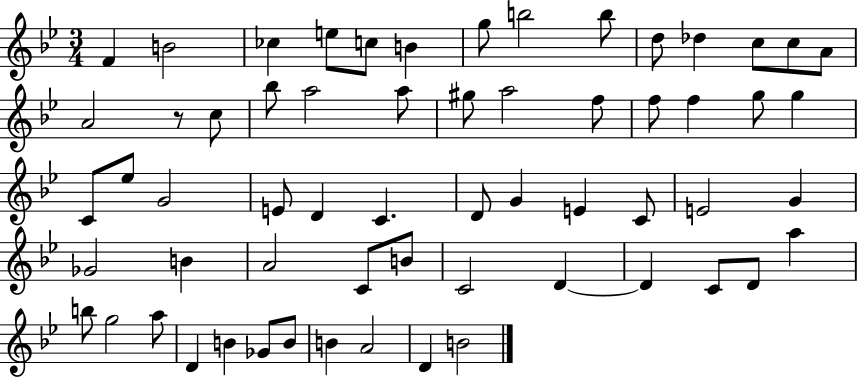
F4/q B4/h Cb5/q E5/e C5/e B4/q G5/e B5/h B5/e D5/e Db5/q C5/e C5/e A4/e A4/h R/e C5/e Bb5/e A5/h A5/e G#5/e A5/h F5/e F5/e F5/q G5/e G5/q C4/e Eb5/e G4/h E4/e D4/q C4/q. D4/e G4/q E4/q C4/e E4/h G4/q Gb4/h B4/q A4/h C4/e B4/e C4/h D4/q D4/q C4/e D4/e A5/q B5/e G5/h A5/e D4/q B4/q Gb4/e B4/e B4/q A4/h D4/q B4/h